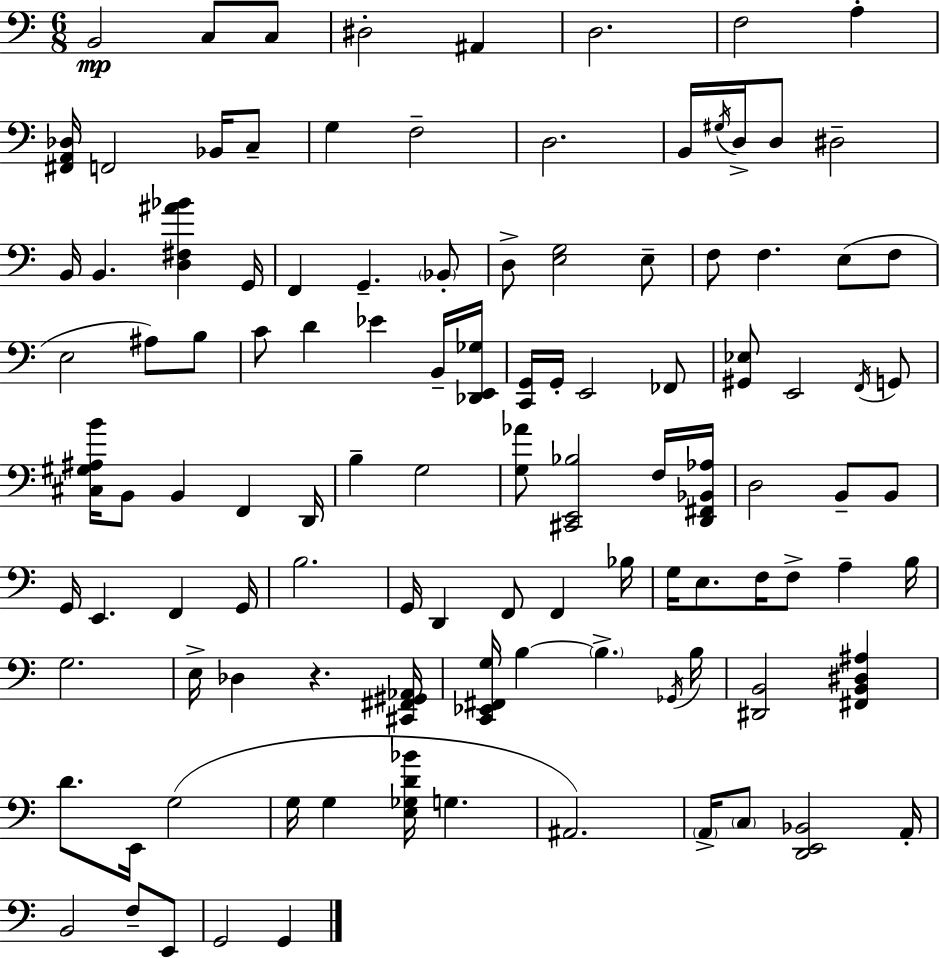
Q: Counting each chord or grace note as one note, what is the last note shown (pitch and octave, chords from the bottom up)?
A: G2